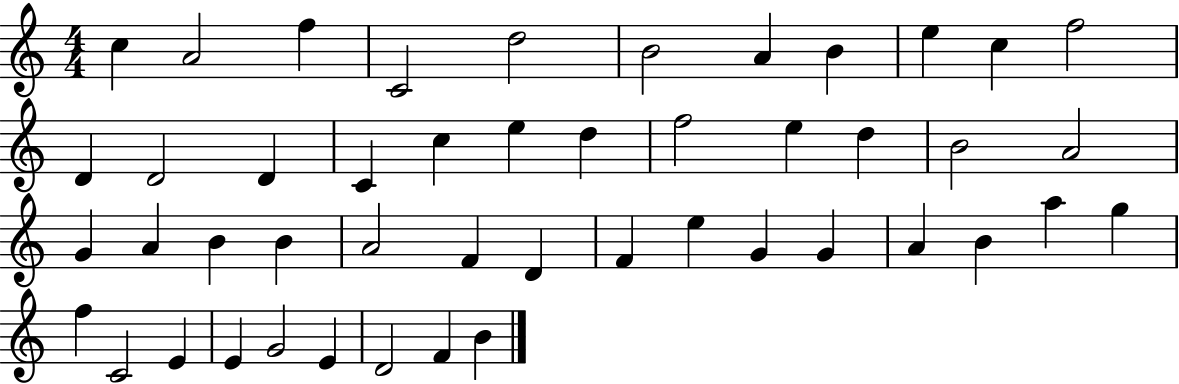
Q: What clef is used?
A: treble